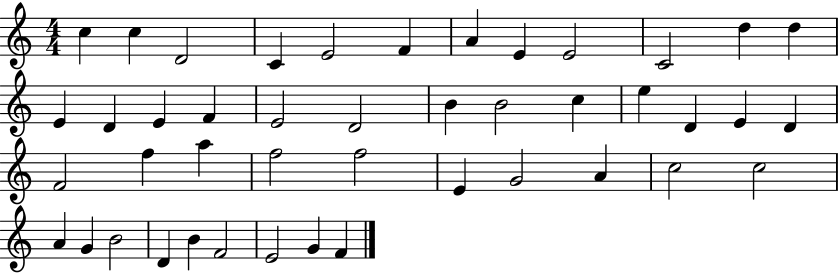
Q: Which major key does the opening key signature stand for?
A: C major